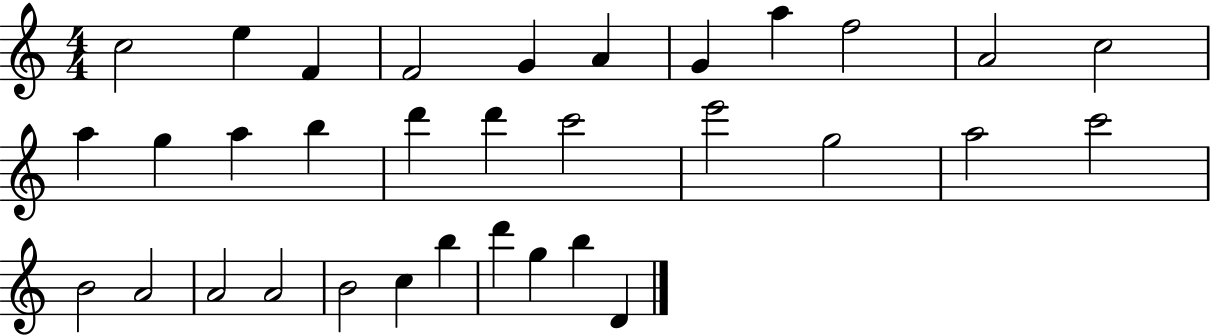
{
  \clef treble
  \numericTimeSignature
  \time 4/4
  \key c \major
  c''2 e''4 f'4 | f'2 g'4 a'4 | g'4 a''4 f''2 | a'2 c''2 | \break a''4 g''4 a''4 b''4 | d'''4 d'''4 c'''2 | e'''2 g''2 | a''2 c'''2 | \break b'2 a'2 | a'2 a'2 | b'2 c''4 b''4 | d'''4 g''4 b''4 d'4 | \break \bar "|."
}